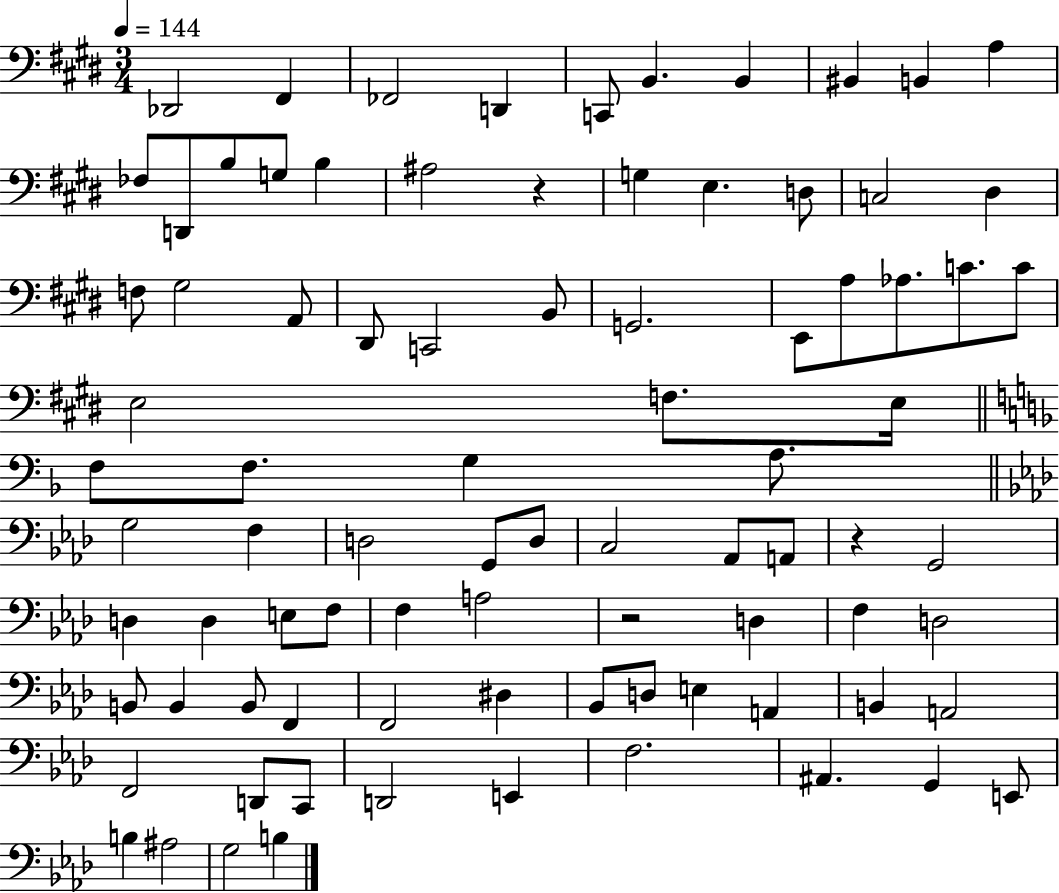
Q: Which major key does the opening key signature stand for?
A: E major